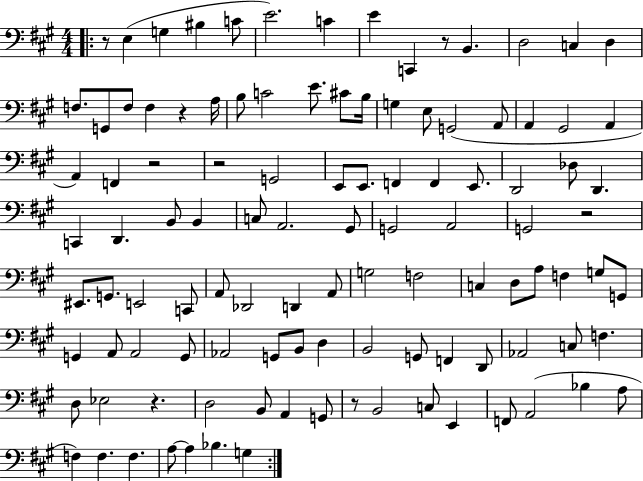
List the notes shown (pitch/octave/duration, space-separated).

R/e E3/q G3/q B#3/q C4/e E4/h. C4/q E4/q C2/q R/e B2/q. D3/h C3/q D3/q F3/e. G2/e F3/e F3/q R/q A3/s B3/e C4/h E4/e. C#4/e B3/s G3/q E3/e G2/h A2/e A2/q G#2/h A2/q A2/q F2/q R/h R/h G2/h E2/e E2/e. F2/q F2/q E2/e. D2/h Db3/e D2/q. C2/q D2/q. B2/e B2/q C3/e A2/h. G#2/e G2/h A2/h G2/h R/h E#2/e. G2/e. E2/h C2/e A2/e Db2/h D2/q A2/e G3/h F3/h C3/q D3/e A3/e F3/q G3/e G2/e G2/q A2/e A2/h G2/e Ab2/h G2/e B2/e D3/q B2/h G2/e F2/q D2/e Ab2/h C3/e F3/q. D3/e Eb3/h R/q. D3/h B2/e A2/q G2/e R/e B2/h C3/e E2/q F2/e A2/h Bb3/q A3/e F3/q F3/q. F3/q. A3/e A3/q Bb3/q. G3/q